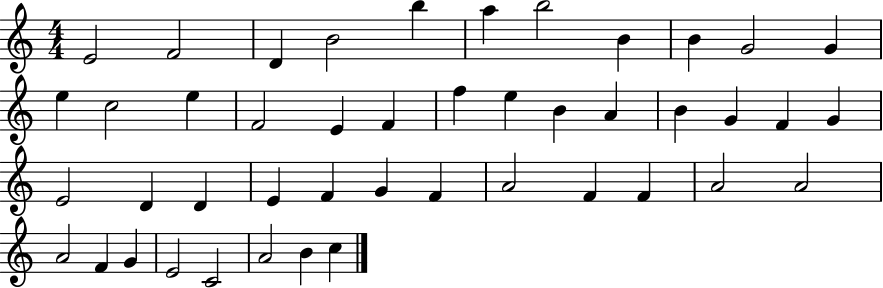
E4/h F4/h D4/q B4/h B5/q A5/q B5/h B4/q B4/q G4/h G4/q E5/q C5/h E5/q F4/h E4/q F4/q F5/q E5/q B4/q A4/q B4/q G4/q F4/q G4/q E4/h D4/q D4/q E4/q F4/q G4/q F4/q A4/h F4/q F4/q A4/h A4/h A4/h F4/q G4/q E4/h C4/h A4/h B4/q C5/q